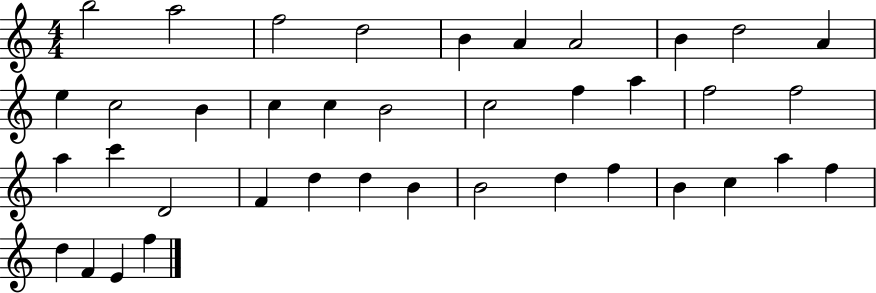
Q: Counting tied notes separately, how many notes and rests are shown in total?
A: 39